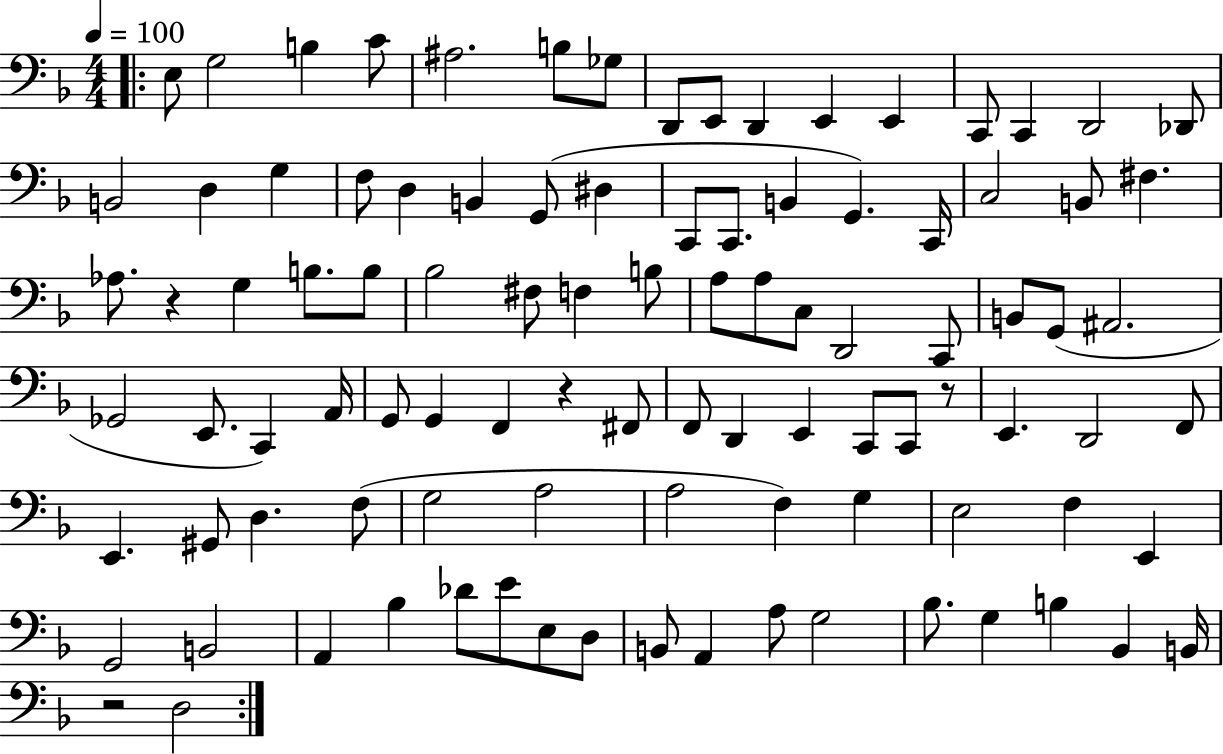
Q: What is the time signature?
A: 4/4